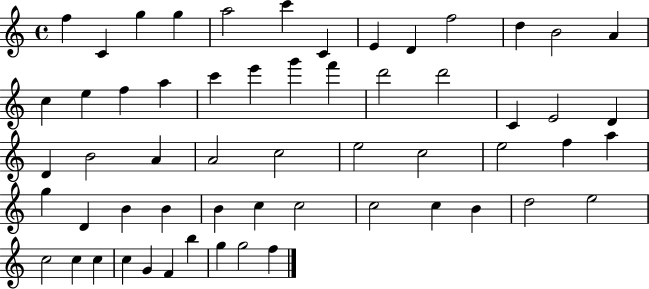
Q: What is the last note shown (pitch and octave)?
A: F5